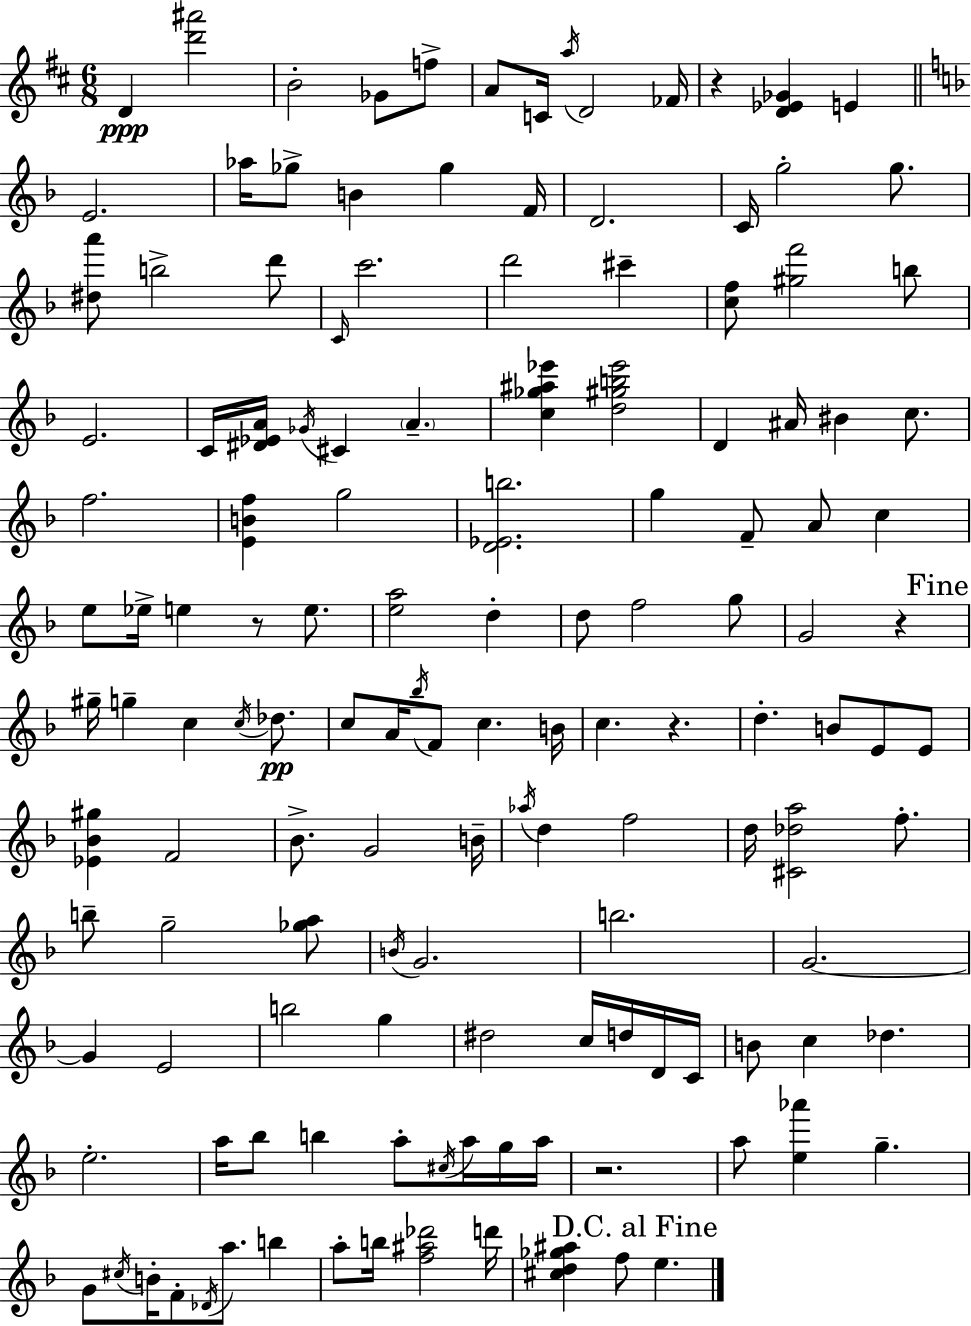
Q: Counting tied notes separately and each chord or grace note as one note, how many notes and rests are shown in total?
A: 139